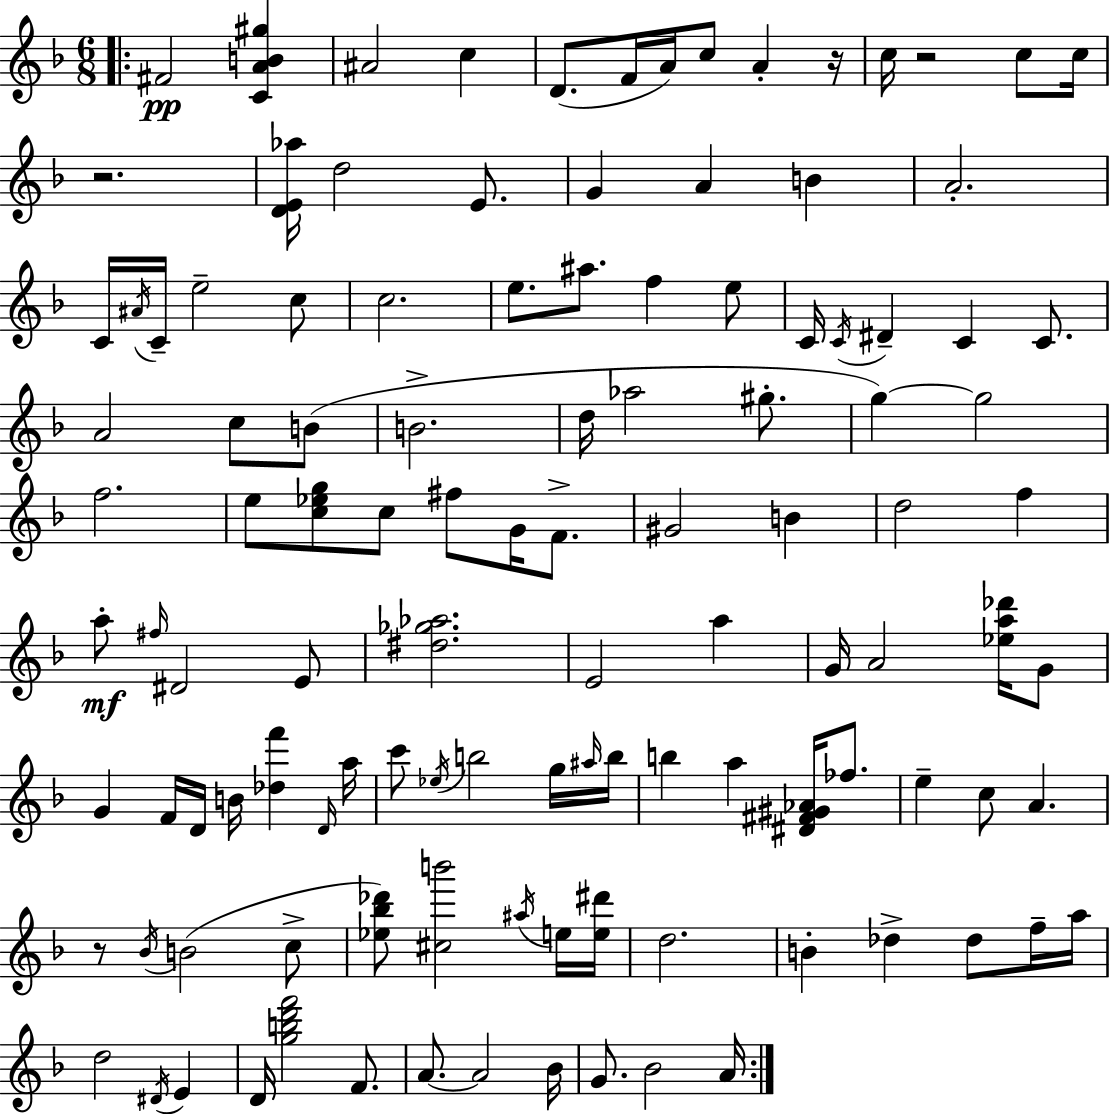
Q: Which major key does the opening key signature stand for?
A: F major